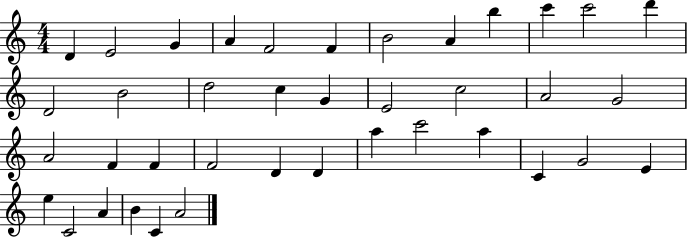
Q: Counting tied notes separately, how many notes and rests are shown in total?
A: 39